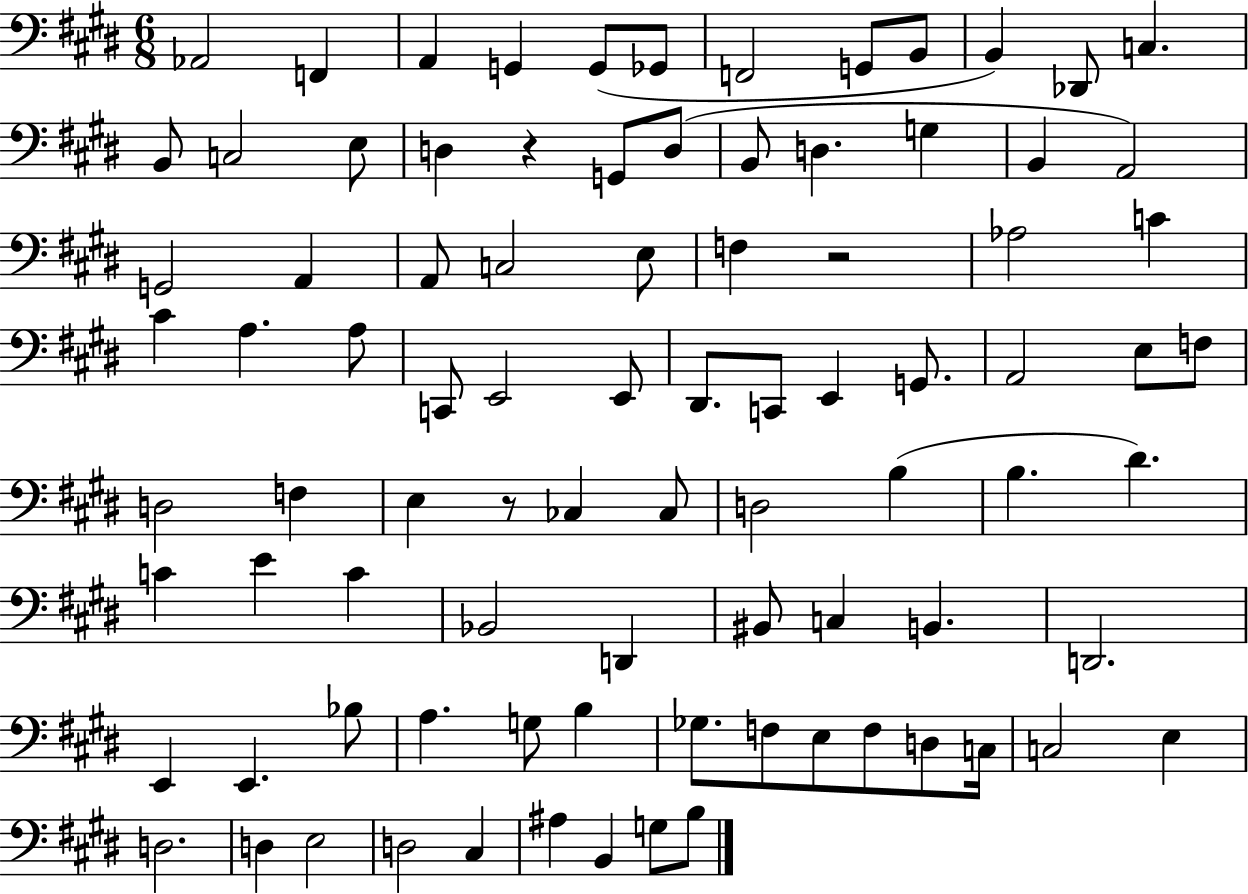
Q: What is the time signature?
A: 6/8